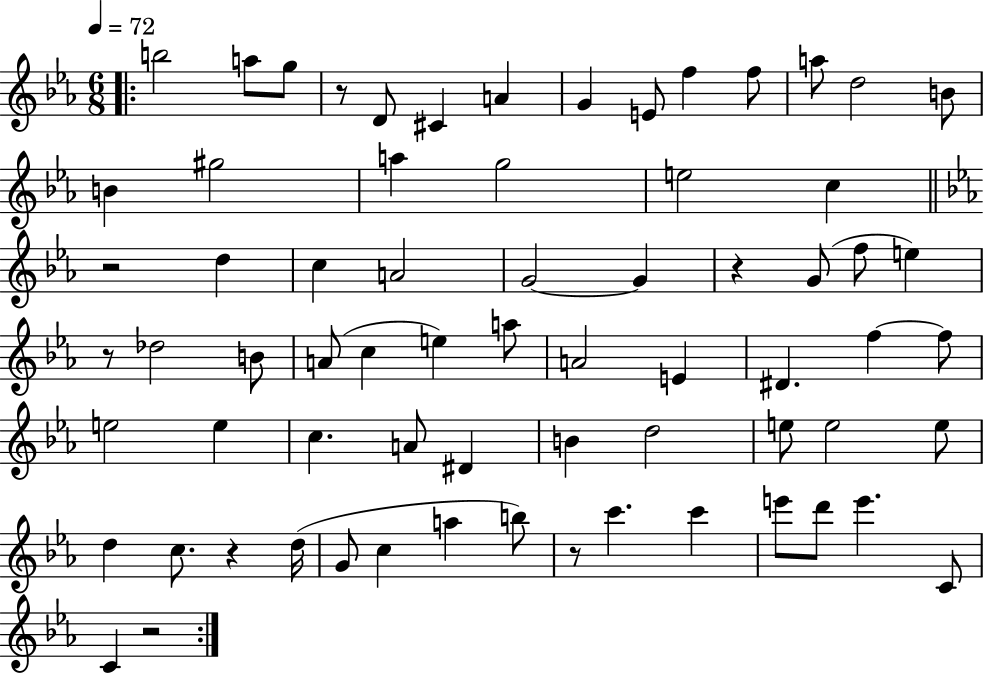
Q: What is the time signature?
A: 6/8